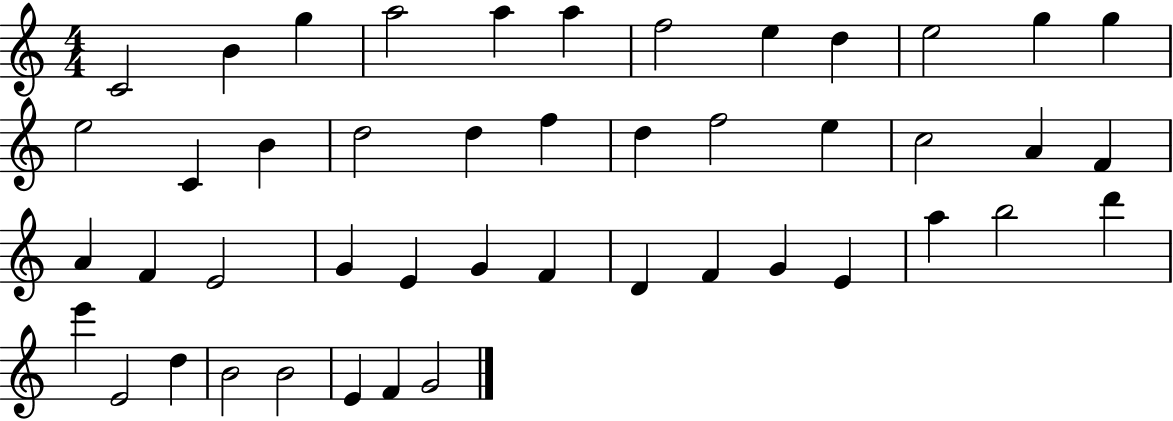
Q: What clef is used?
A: treble